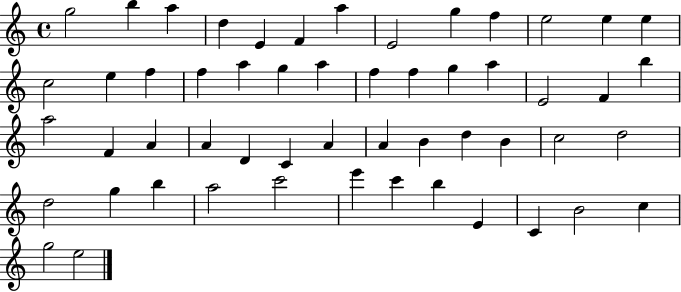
{
  \clef treble
  \time 4/4
  \defaultTimeSignature
  \key c \major
  g''2 b''4 a''4 | d''4 e'4 f'4 a''4 | e'2 g''4 f''4 | e''2 e''4 e''4 | \break c''2 e''4 f''4 | f''4 a''4 g''4 a''4 | f''4 f''4 g''4 a''4 | e'2 f'4 b''4 | \break a''2 f'4 a'4 | a'4 d'4 c'4 a'4 | a'4 b'4 d''4 b'4 | c''2 d''2 | \break d''2 g''4 b''4 | a''2 c'''2 | e'''4 c'''4 b''4 e'4 | c'4 b'2 c''4 | \break g''2 e''2 | \bar "|."
}